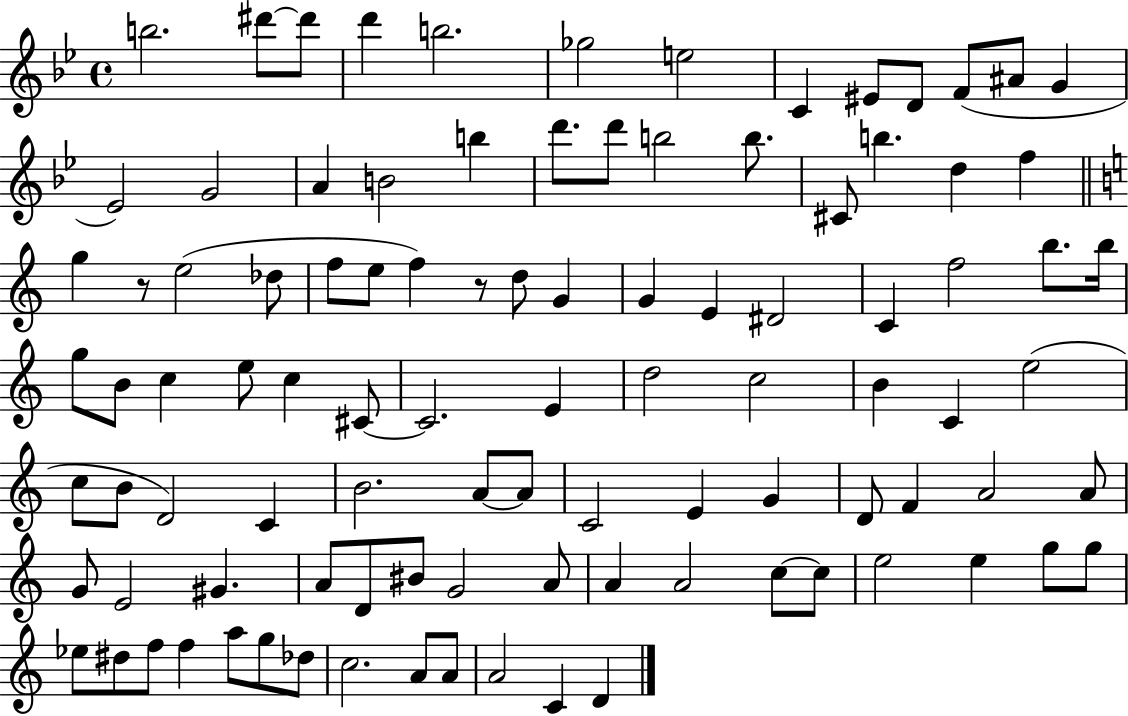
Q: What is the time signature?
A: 4/4